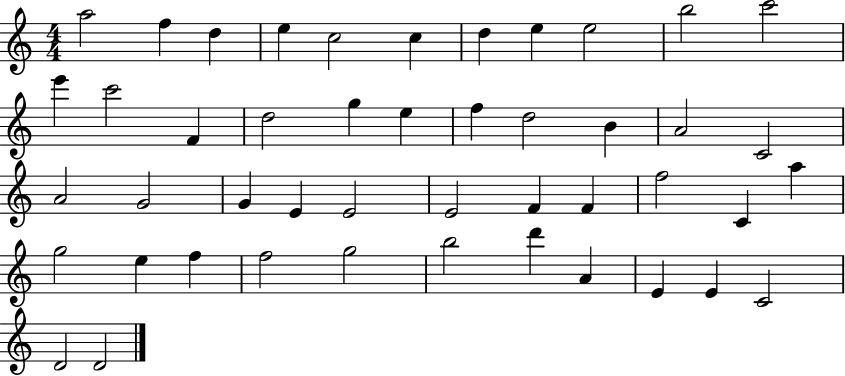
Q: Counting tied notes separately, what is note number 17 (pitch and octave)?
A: E5